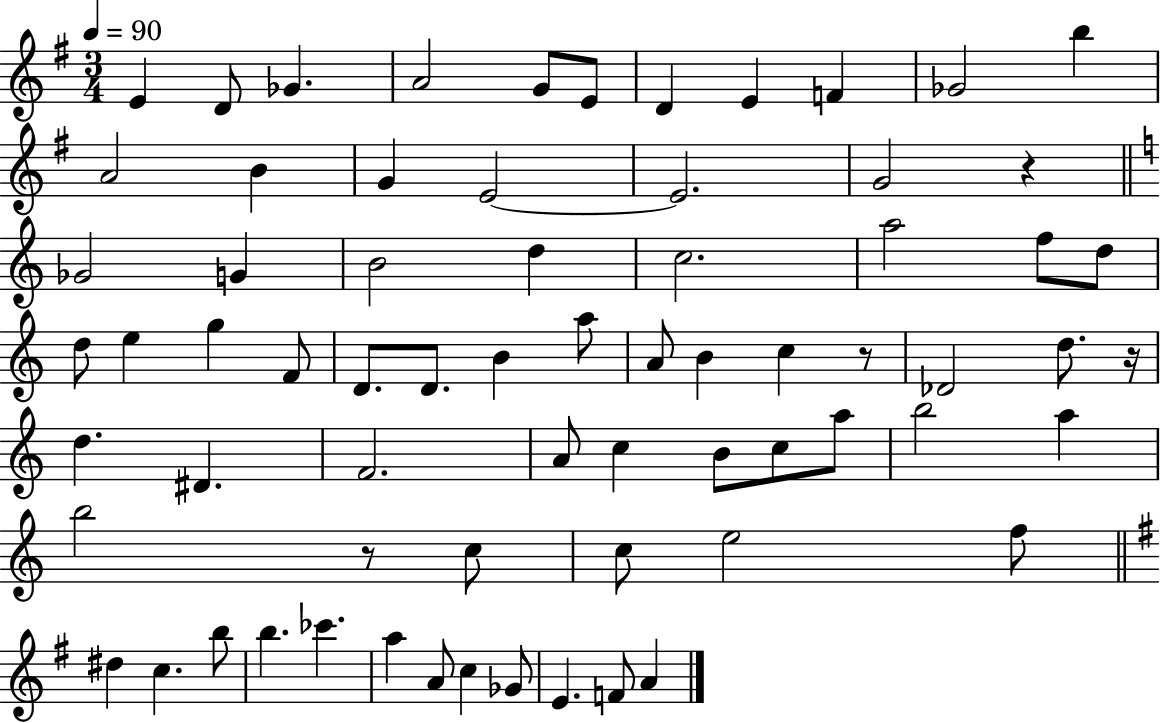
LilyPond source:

{
  \clef treble
  \numericTimeSignature
  \time 3/4
  \key g \major
  \tempo 4 = 90
  e'4 d'8 ges'4. | a'2 g'8 e'8 | d'4 e'4 f'4 | ges'2 b''4 | \break a'2 b'4 | g'4 e'2~ | e'2. | g'2 r4 | \break \bar "||" \break \key c \major ges'2 g'4 | b'2 d''4 | c''2. | a''2 f''8 d''8 | \break d''8 e''4 g''4 f'8 | d'8. d'8. b'4 a''8 | a'8 b'4 c''4 r8 | des'2 d''8. r16 | \break d''4. dis'4. | f'2. | a'8 c''4 b'8 c''8 a''8 | b''2 a''4 | \break b''2 r8 c''8 | c''8 e''2 f''8 | \bar "||" \break \key e \minor dis''4 c''4. b''8 | b''4. ces'''4. | a''4 a'8 c''4 ges'8 | e'4. f'8 a'4 | \break \bar "|."
}